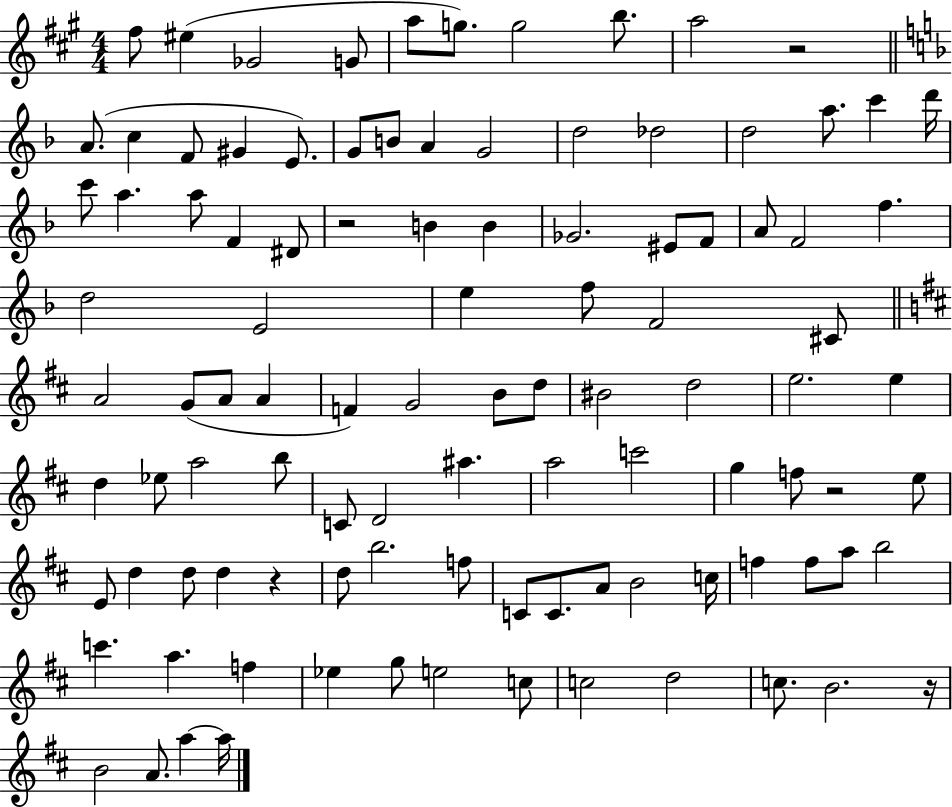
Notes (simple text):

F#5/e E#5/q Gb4/h G4/e A5/e G5/e. G5/h B5/e. A5/h R/h A4/e. C5/q F4/e G#4/q E4/e. G4/e B4/e A4/q G4/h D5/h Db5/h D5/h A5/e. C6/q D6/s C6/e A5/q. A5/e F4/q D#4/e R/h B4/q B4/q Gb4/h. E#4/e F4/e A4/e F4/h F5/q. D5/h E4/h E5/q F5/e F4/h C#4/e A4/h G4/e A4/e A4/q F4/q G4/h B4/e D5/e B#4/h D5/h E5/h. E5/q D5/q Eb5/e A5/h B5/e C4/e D4/h A#5/q. A5/h C6/h G5/q F5/e R/h E5/e E4/e D5/q D5/e D5/q R/q D5/e B5/h. F5/e C4/e C4/e. A4/e B4/h C5/s F5/q F5/e A5/e B5/h C6/q. A5/q. F5/q Eb5/q G5/e E5/h C5/e C5/h D5/h C5/e. B4/h. R/s B4/h A4/e. A5/q A5/s